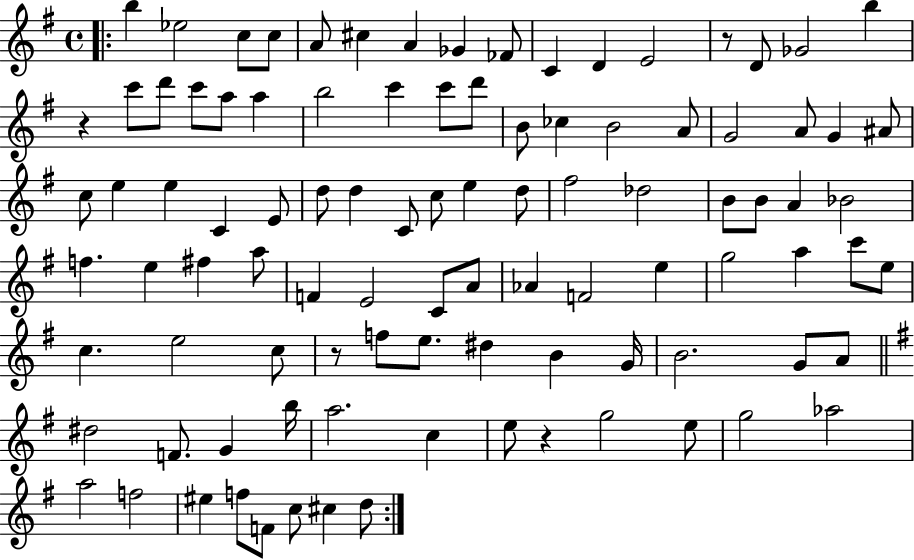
{
  \clef treble
  \time 4/4
  \defaultTimeSignature
  \key g \major
  \repeat volta 2 { \bar ".|:" b''4 ees''2 c''8 c''8 | a'8 cis''4 a'4 ges'4 fes'8 | c'4 d'4 e'2 | r8 d'8 ges'2 b''4 | \break r4 c'''8 d'''8 c'''8 a''8 a''4 | b''2 c'''4 c'''8 d'''8 | b'8 ces''4 b'2 a'8 | g'2 a'8 g'4 ais'8 | \break c''8 e''4 e''4 c'4 e'8 | d''8 d''4 c'8 c''8 e''4 d''8 | fis''2 des''2 | b'8 b'8 a'4 bes'2 | \break f''4. e''4 fis''4 a''8 | f'4 e'2 c'8 a'8 | aes'4 f'2 e''4 | g''2 a''4 c'''8 e''8 | \break c''4. e''2 c''8 | r8 f''8 e''8. dis''4 b'4 g'16 | b'2. g'8 a'8 | \bar "||" \break \key e \minor dis''2 f'8. g'4 b''16 | a''2. c''4 | e''8 r4 g''2 e''8 | g''2 aes''2 | \break a''2 f''2 | eis''4 f''8 f'8 c''8 cis''4 d''8 | }
}